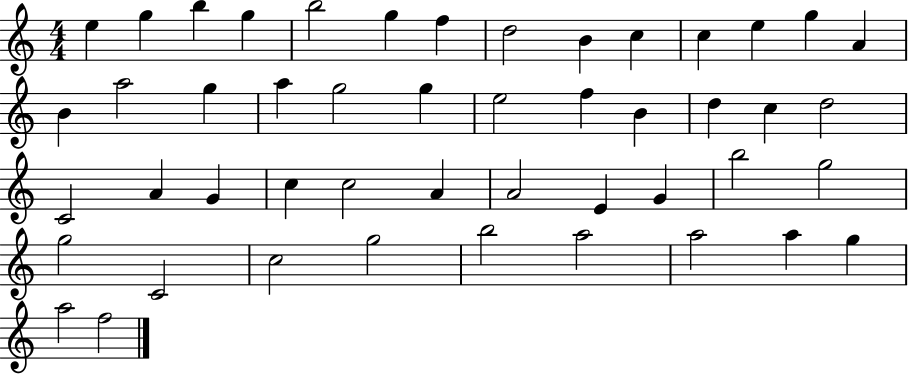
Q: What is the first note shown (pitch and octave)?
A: E5